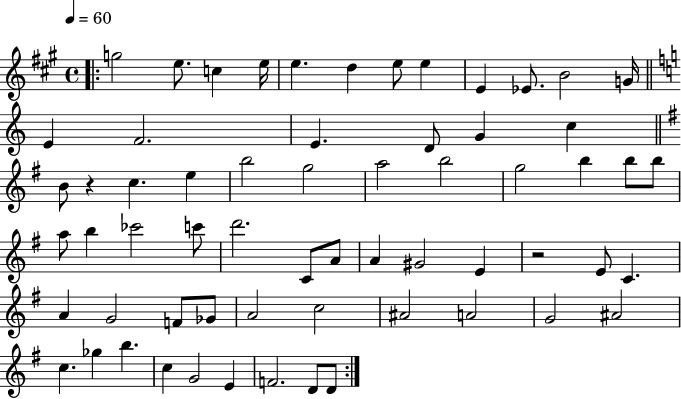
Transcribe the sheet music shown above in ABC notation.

X:1
T:
M:C
L:1/8
Q:1/4=60
K:A
|: =g4 e3/2 =c2 e/2 | e3 d2 e e2 | E2 _E3/2 B4 =G/2 ||
K:C
E2 F6 | E3 D G2 c2 ||
K:Em
B z2 c3 e2 | b4 g4 | a4 b4 | g4 b2 b b |
a b2 _c'4 =c' | d'6 C A | A2 ^G4 E2 | z4 E C3 |
A2 G4 =F _G | A4 c4 | ^A4 =A4 | G4 ^A4 |
c3 _g2 b3 | c2 G4 E2 | =F6 D D :|